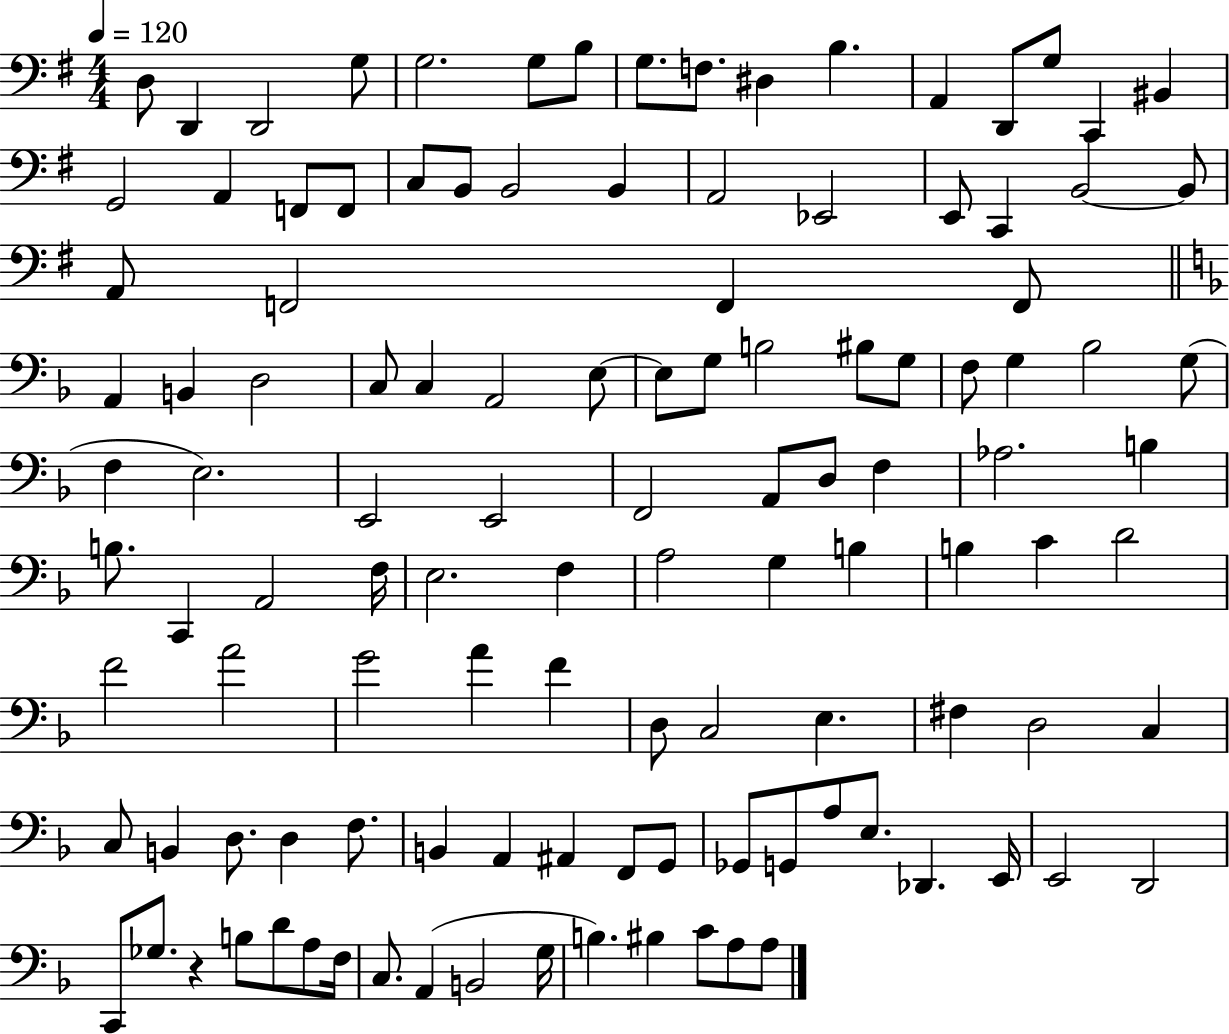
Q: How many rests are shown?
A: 1